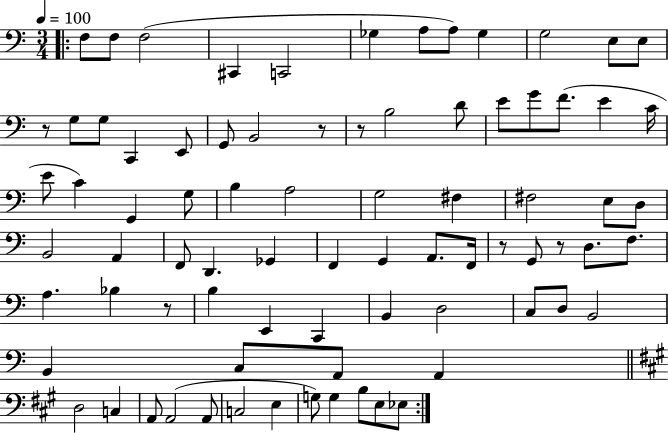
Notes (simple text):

F3/e F3/e F3/h C#2/q C2/h Gb3/q A3/e A3/e Gb3/q G3/h E3/e E3/e R/e G3/e G3/e C2/q E2/e G2/e B2/h R/e R/e B3/h D4/e E4/e G4/e F4/e. E4/q C4/s E4/e C4/q G2/q G3/e B3/q A3/h G3/h F#3/q F#3/h E3/e D3/e B2/h A2/q F2/e D2/q. Gb2/q F2/q G2/q A2/e. F2/s R/e G2/e R/e D3/e. F3/e. A3/q. Bb3/q R/e B3/q E2/q C2/q B2/q D3/h C3/e D3/e B2/h B2/q C3/e A2/e A2/q D3/h C3/q A2/e A2/h A2/e C3/h E3/q G3/e G3/q B3/e E3/e Eb3/e